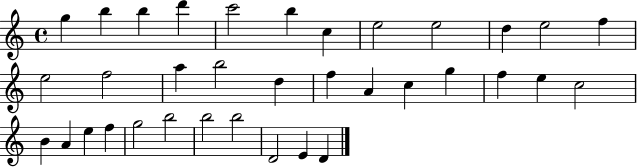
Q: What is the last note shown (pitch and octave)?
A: D4